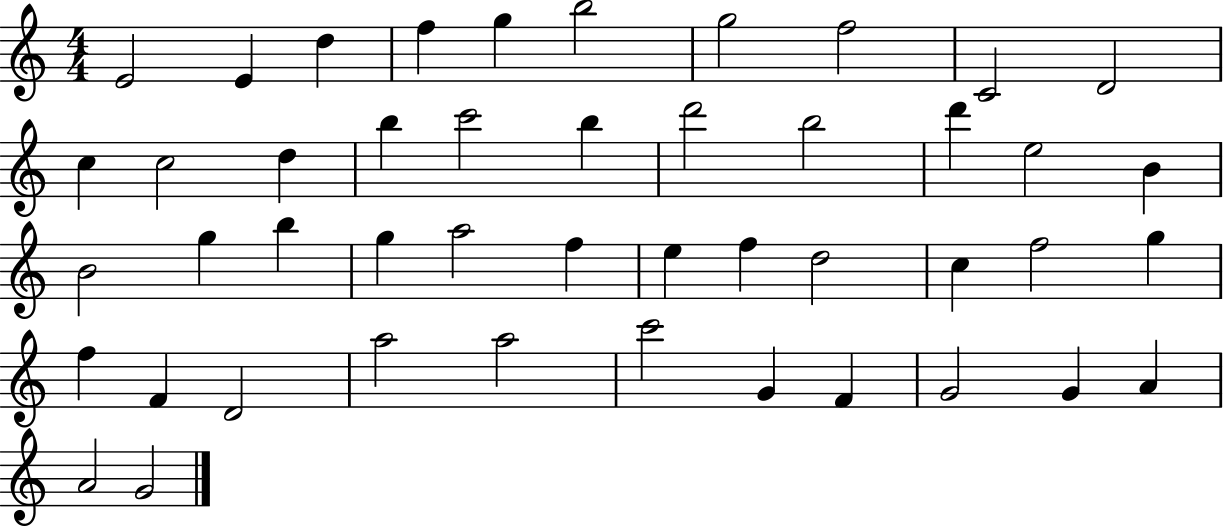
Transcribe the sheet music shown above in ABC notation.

X:1
T:
M:4/4
L:1/8
K:C
E4 E2 d2 | f2 g2 b4 | g4 f4 | C4 D4 |
c2 c4 d2 | b2 c'4 b2 | d'4 b4 | d'2 e4 B2 |
B4 g2 b2 | g2 a4 f2 | e2 f2 d4 | c2 f4 g2 |
f2 F2 D4 | a4 a4 | c'4 G2 F2 | G4 G2 A2 |
A4 G4 |]